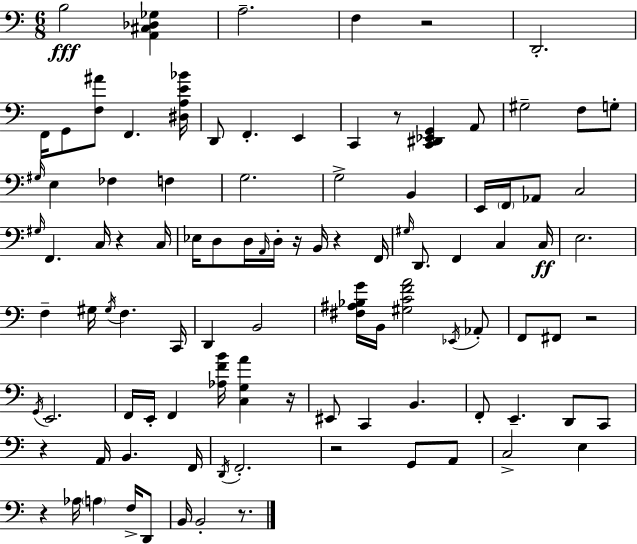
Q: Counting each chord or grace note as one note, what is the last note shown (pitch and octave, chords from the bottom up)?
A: B2